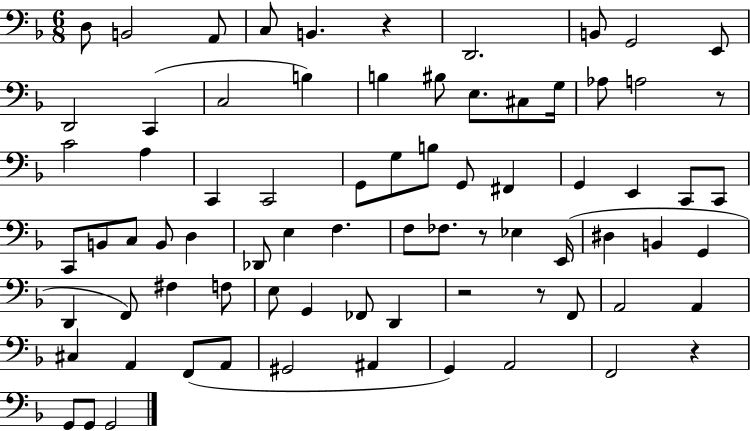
D3/e B2/h A2/e C3/e B2/q. R/q D2/h. B2/e G2/h E2/e D2/h C2/q C3/h B3/q B3/q B#3/e E3/e. C#3/e G3/s Ab3/e A3/h R/e C4/h A3/q C2/q C2/h G2/e G3/e B3/e G2/e F#2/q G2/q E2/q C2/e C2/e C2/e B2/e C3/e B2/e D3/q Db2/e E3/q F3/q. F3/e Fb3/e. R/e Eb3/q E2/s D#3/q B2/q G2/q D2/q F2/e F#3/q F3/e E3/e G2/q Fb2/e D2/q R/h R/e F2/e A2/h A2/q C#3/q A2/q F2/e A2/e G#2/h A#2/q G2/q A2/h F2/h R/q G2/e G2/e G2/h